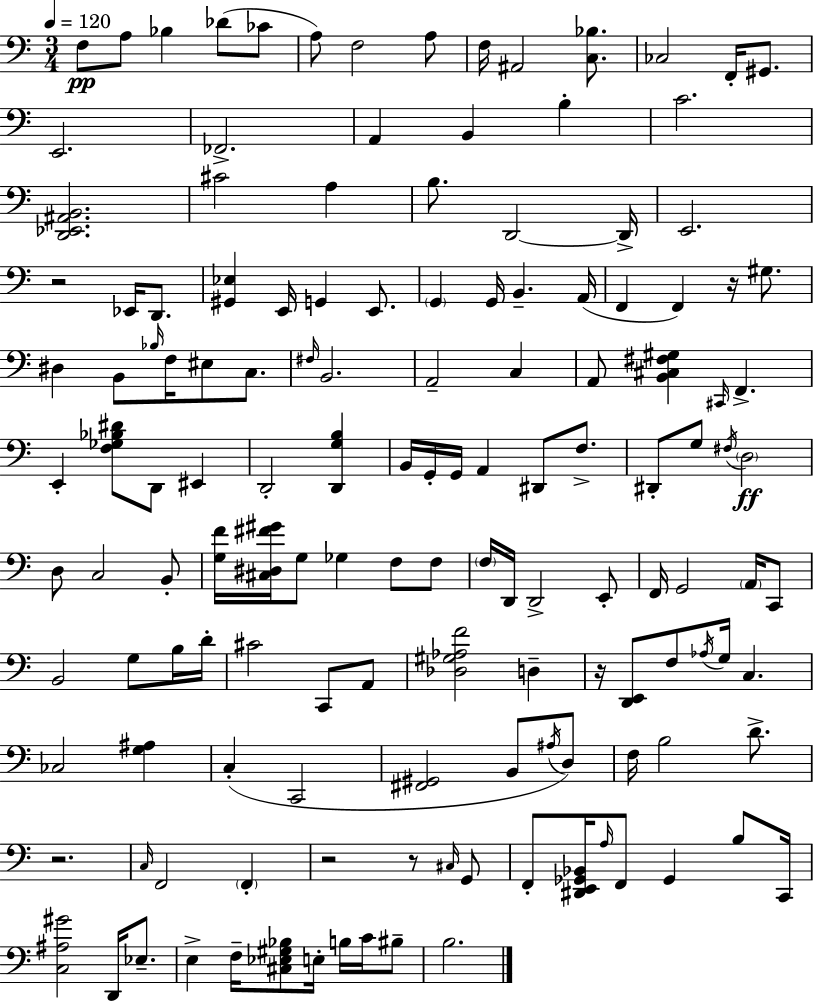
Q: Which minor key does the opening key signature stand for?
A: A minor